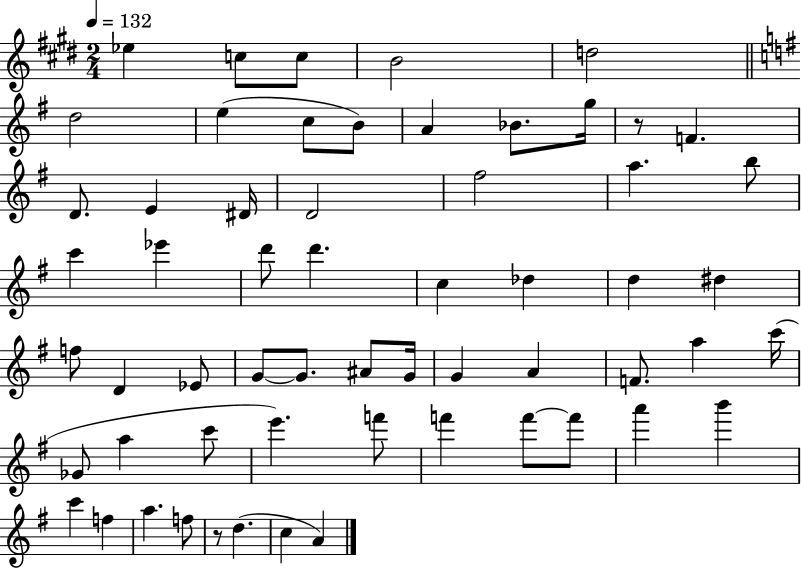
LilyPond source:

{
  \clef treble
  \numericTimeSignature
  \time 2/4
  \key e \major
  \tempo 4 = 132
  ees''4 c''8 c''8 | b'2 | d''2 | \bar "||" \break \key g \major d''2 | e''4( c''8 b'8) | a'4 bes'8. g''16 | r8 f'4. | \break d'8. e'4 dis'16 | d'2 | fis''2 | a''4. b''8 | \break c'''4 ees'''4 | d'''8 d'''4. | c''4 des''4 | d''4 dis''4 | \break f''8 d'4 ees'8 | g'8~ g'8. ais'8 g'16 | g'4 a'4 | f'8. a''4 c'''16( | \break ges'8 a''4 c'''8 | e'''4.) f'''8 | f'''4 f'''8~ f'''8 | a'''4 b'''4 | \break c'''4 f''4 | a''4. f''8 | r8 d''4.( | c''4 a'4) | \break \bar "|."
}